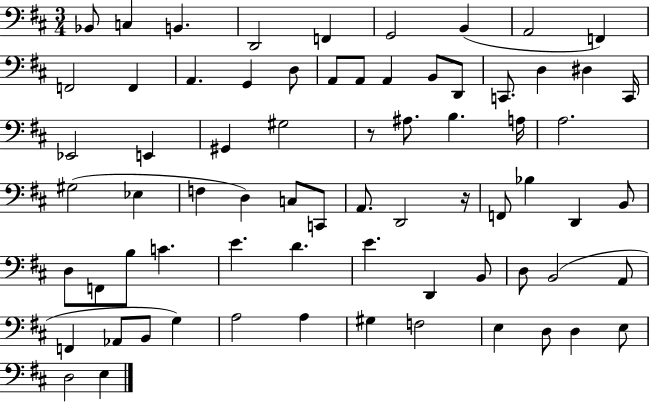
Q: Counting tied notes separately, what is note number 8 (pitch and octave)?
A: A2